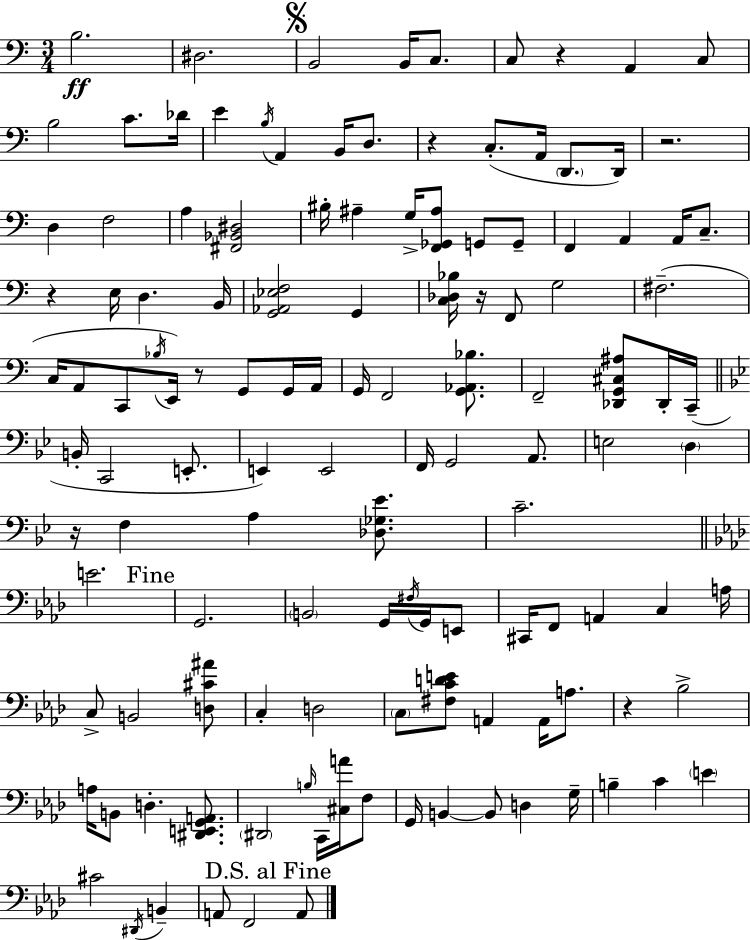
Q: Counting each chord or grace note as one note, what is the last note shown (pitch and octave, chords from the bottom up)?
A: A2